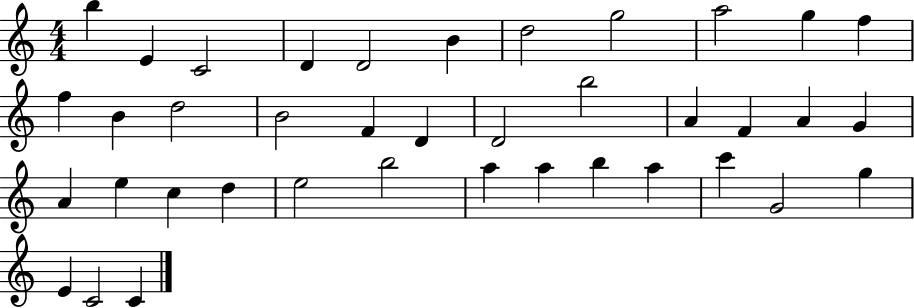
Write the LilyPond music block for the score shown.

{
  \clef treble
  \numericTimeSignature
  \time 4/4
  \key c \major
  b''4 e'4 c'2 | d'4 d'2 b'4 | d''2 g''2 | a''2 g''4 f''4 | \break f''4 b'4 d''2 | b'2 f'4 d'4 | d'2 b''2 | a'4 f'4 a'4 g'4 | \break a'4 e''4 c''4 d''4 | e''2 b''2 | a''4 a''4 b''4 a''4 | c'''4 g'2 g''4 | \break e'4 c'2 c'4 | \bar "|."
}